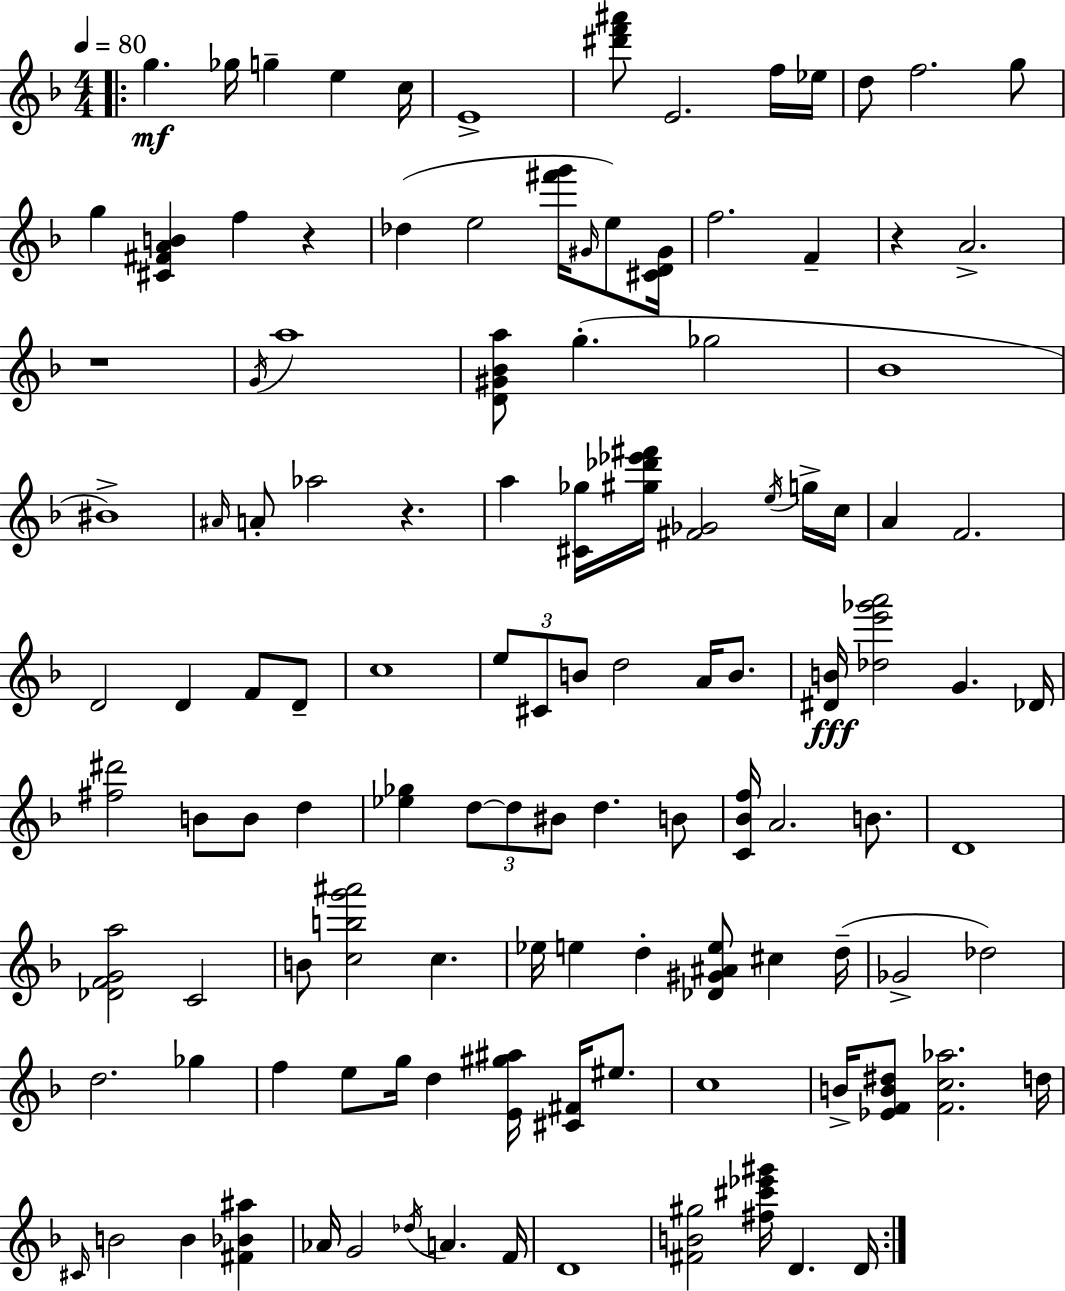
{
  \clef treble
  \numericTimeSignature
  \time 4/4
  \key f \major
  \tempo 4 = 80
  \repeat volta 2 { \bar ".|:" g''4.\mf ges''16 g''4-- e''4 c''16 | e'1-> | <dis''' f''' ais'''>8 e'2. f''16 ees''16 | d''8 f''2. g''8 | \break g''4 <cis' fis' a' b'>4 f''4 r4 | des''4( e''2 <fis''' g'''>16 \grace { gis'16 } e''8) <cis' d' gis'>16 | f''2. f'4-- | r4 a'2.-> | \break r1 | \acciaccatura { g'16 } a''1 | <d' gis' bes' a''>8 g''4.-.( ges''2 | bes'1 | \break bis'1->) | \grace { ais'16 } a'8-. aes''2 r4. | a''4 <cis' ges''>16 <gis'' des''' ees''' fis'''>16 <fis' ges'>2 \acciaccatura { e''16 } g''16-> c''16 | a'4 f'2. | \break d'2 d'4 f'8 d'8-- | c''1 | \tuplet 3/2 { e''8 cis'8 b'8 } d''2 a'16 b'8. | <dis' b'>16\fff <des'' e''' ges''' a'''>2 g'4. des'16 | \break <fis'' dis'''>2 b'8 b'8 d''4 | <ees'' ges''>4 \tuplet 3/2 { d''8~ d''8 bis'8 } d''4. b'8 | <c' bes' f''>16 a'2. b'8. | d'1 | \break <des' f' g' a''>2 c'2 | b'8 <c'' b'' g''' ais'''>2 c''4. | ees''16 e''4 d''4-. <des' gis' ais' e''>8 cis''4 d''16--( | ges'2-> des''2) | \break d''2. ges''4 | f''4 e''8 g''16 d''4 <e' gis'' ais''>16 <cis' fis'>16 eis''8. | c''1 | b'16-> <ees' f' b' dis''>8 <f' c'' aes''>2. d''16 | \break \grace { cis'16 } b'2 b'4 <fis' bes' ais''>4 | aes'16 g'2 \acciaccatura { des''16 } a'4. f'16 | d'1 | <fis' b' gis''>2 <fis'' cis''' ees''' gis'''>16 d'4. d'16 | \break }
}